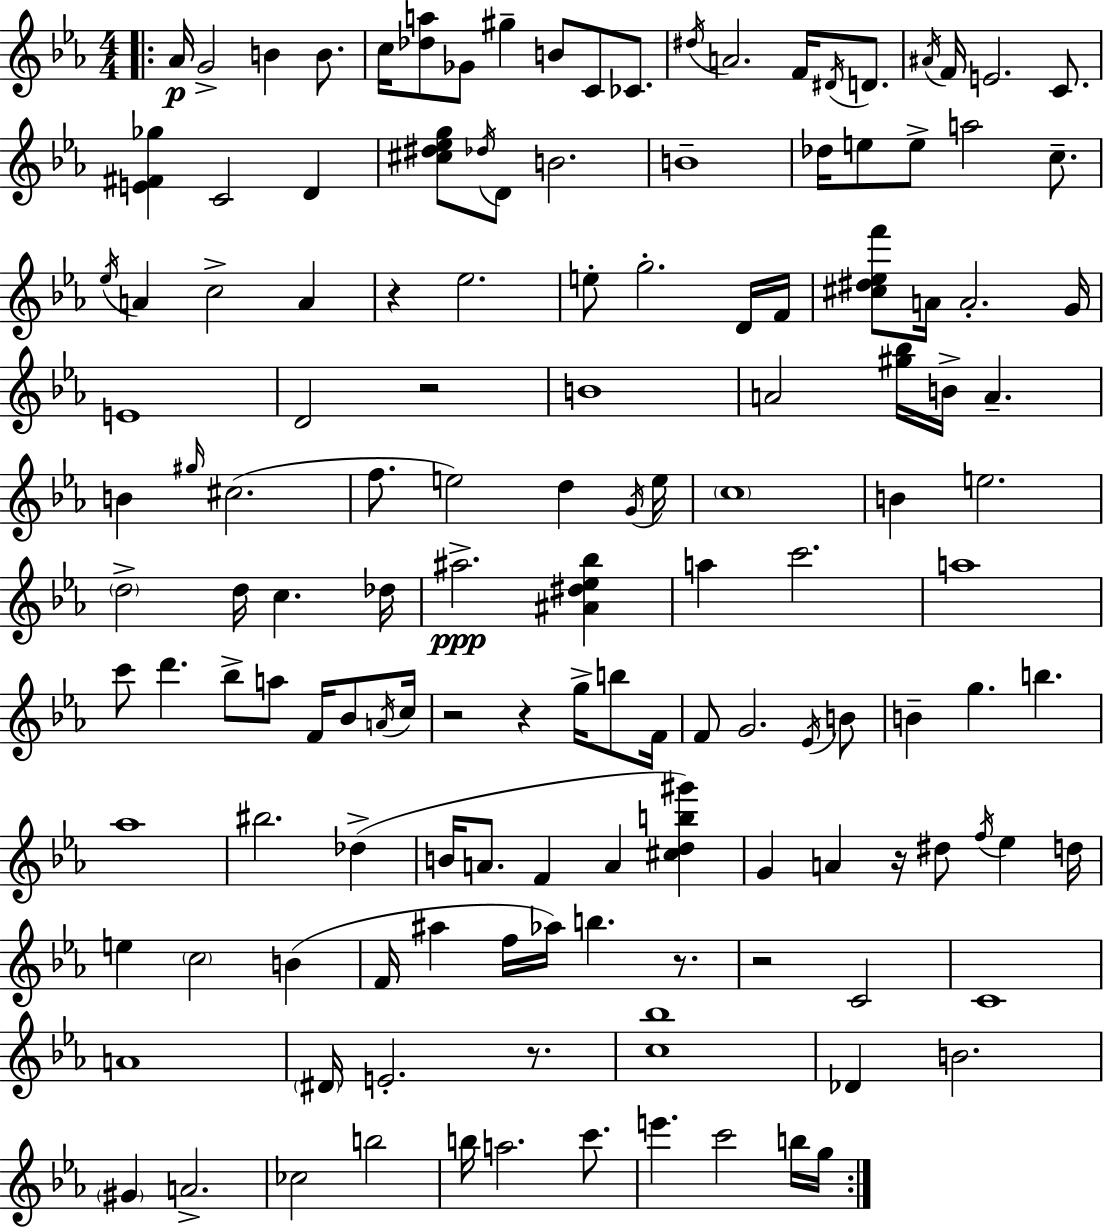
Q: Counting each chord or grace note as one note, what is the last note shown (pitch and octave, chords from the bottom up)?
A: G5